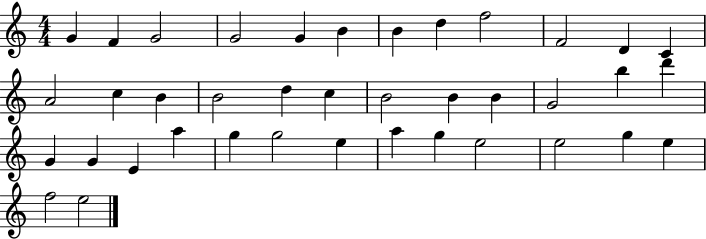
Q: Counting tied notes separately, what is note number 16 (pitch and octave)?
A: B4